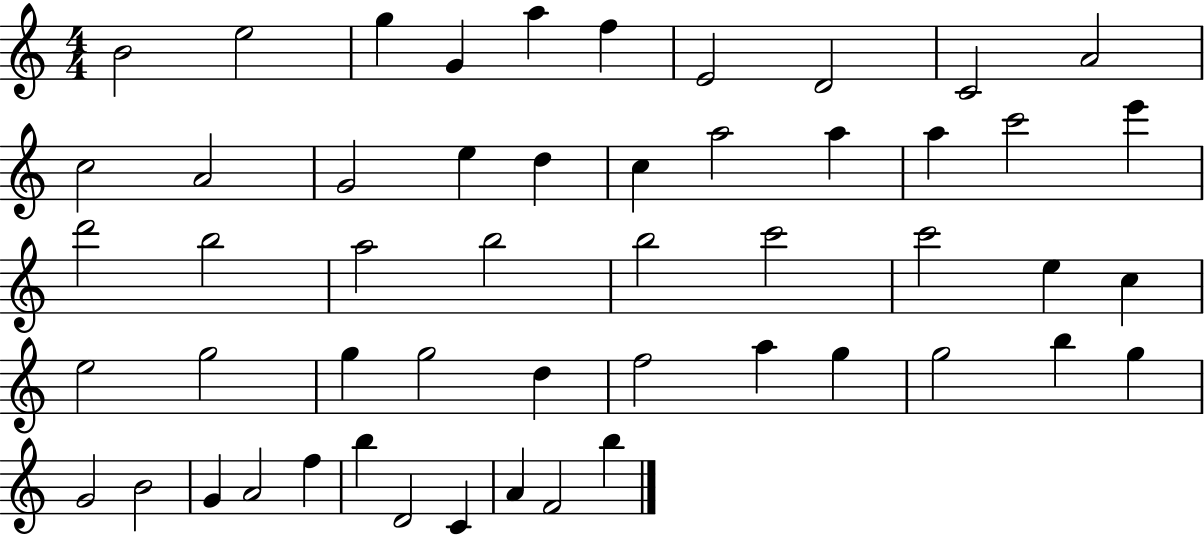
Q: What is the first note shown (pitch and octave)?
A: B4